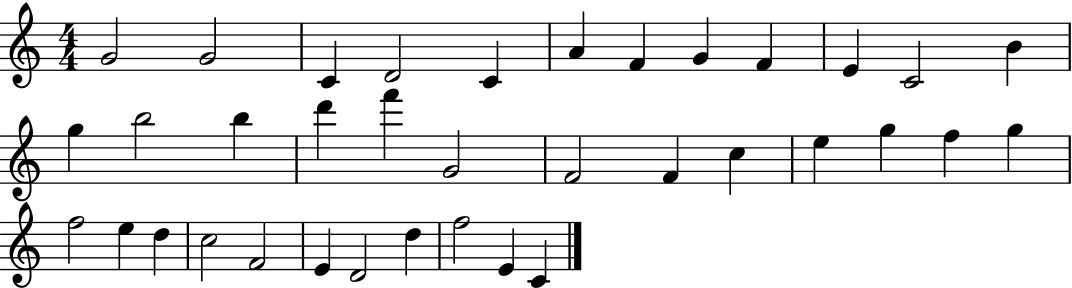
X:1
T:
M:4/4
L:1/8
K:C
G4 G4 | C2 D4 C2 | A2 F2 G2 F2 | E2 C4 B2 |
g2 b4 b2 | d'2 f'2 G4 | F4 F2 c2 | e2 g2 f2 g2 |
f4 e2 d2 | c4 F4 | E2 D4 d2 | f4 E2 C2 |]